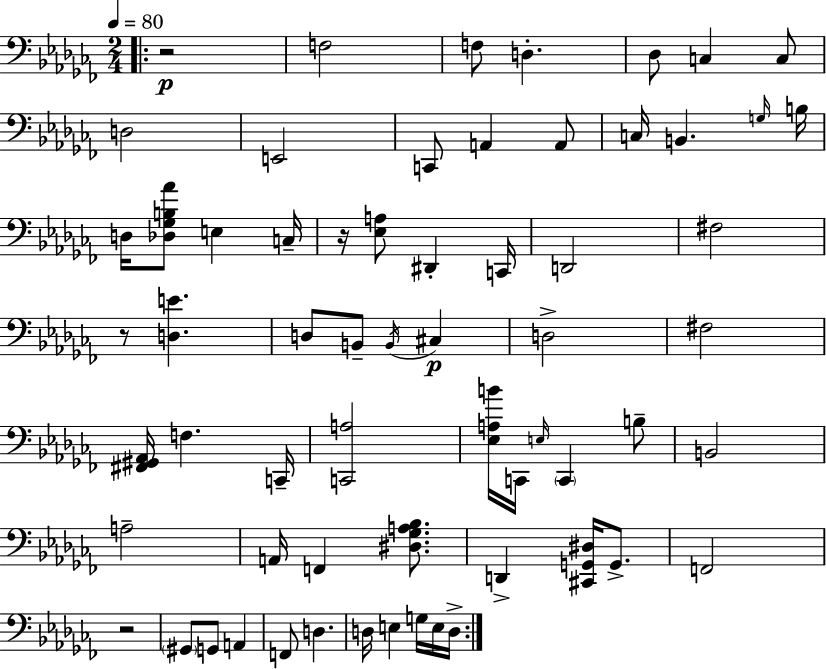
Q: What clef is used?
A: bass